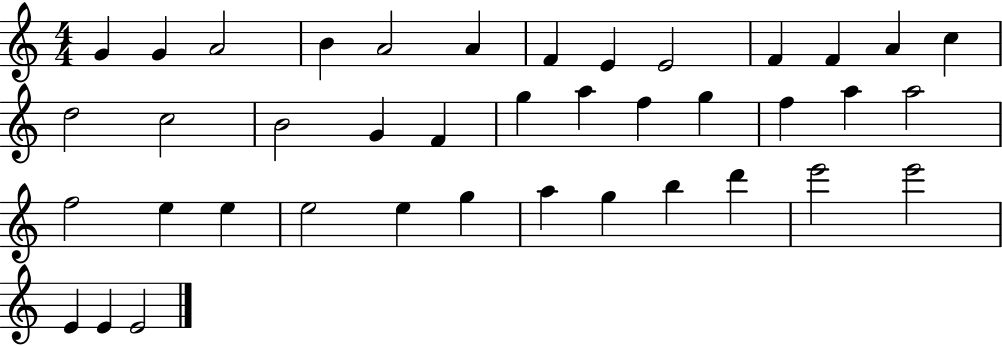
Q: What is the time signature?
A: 4/4